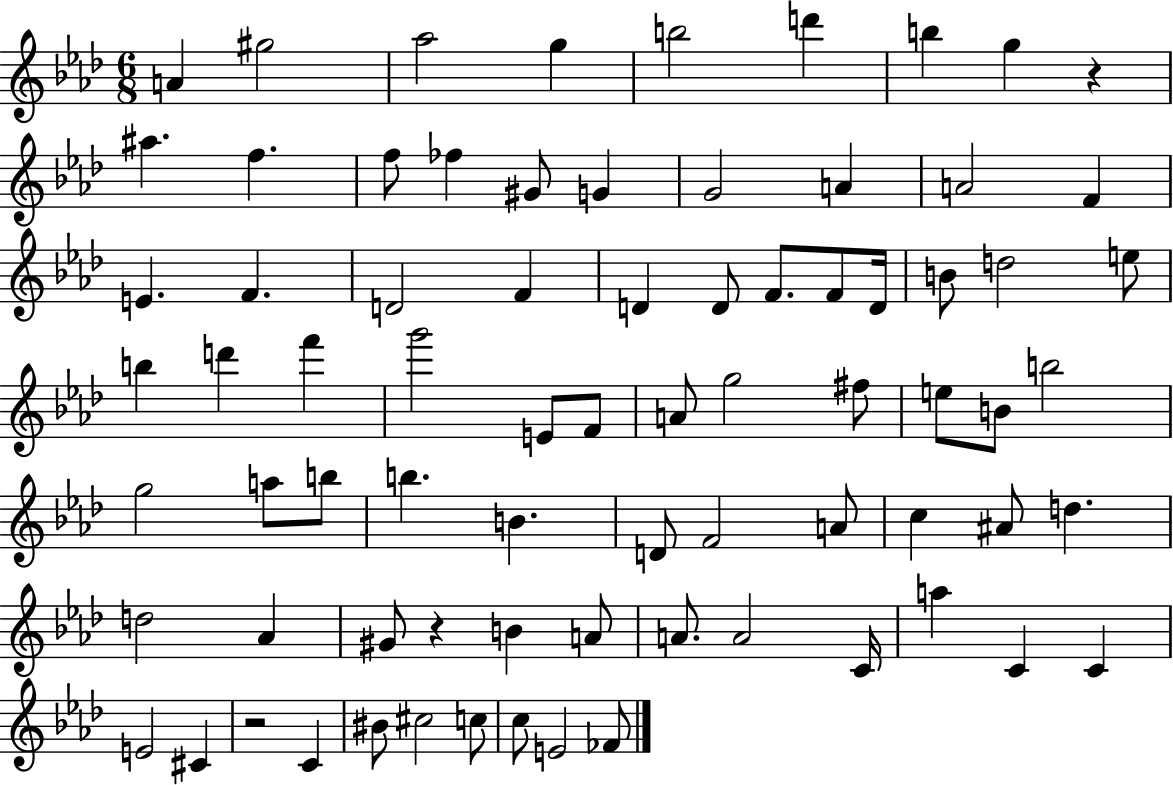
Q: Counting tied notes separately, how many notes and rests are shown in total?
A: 76